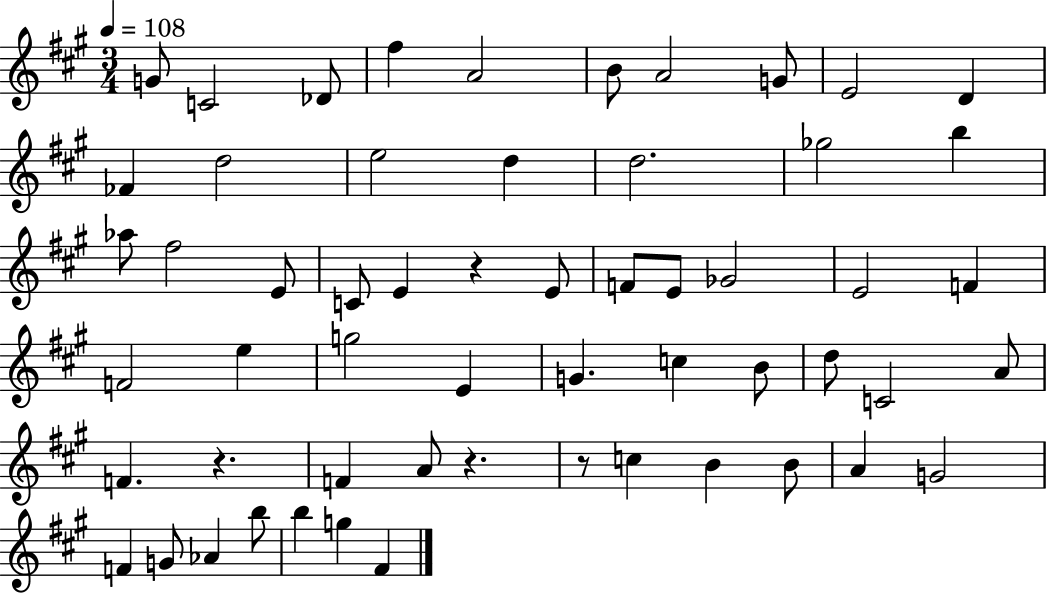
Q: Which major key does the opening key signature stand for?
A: A major